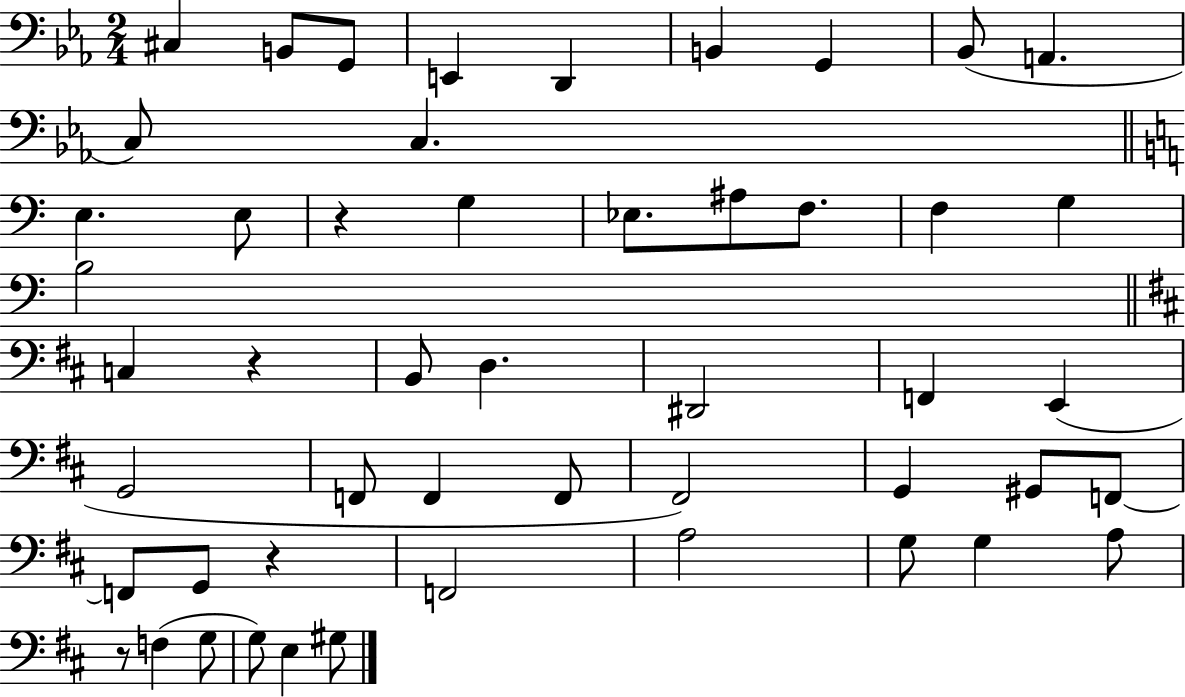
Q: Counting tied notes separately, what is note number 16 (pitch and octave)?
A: A#3